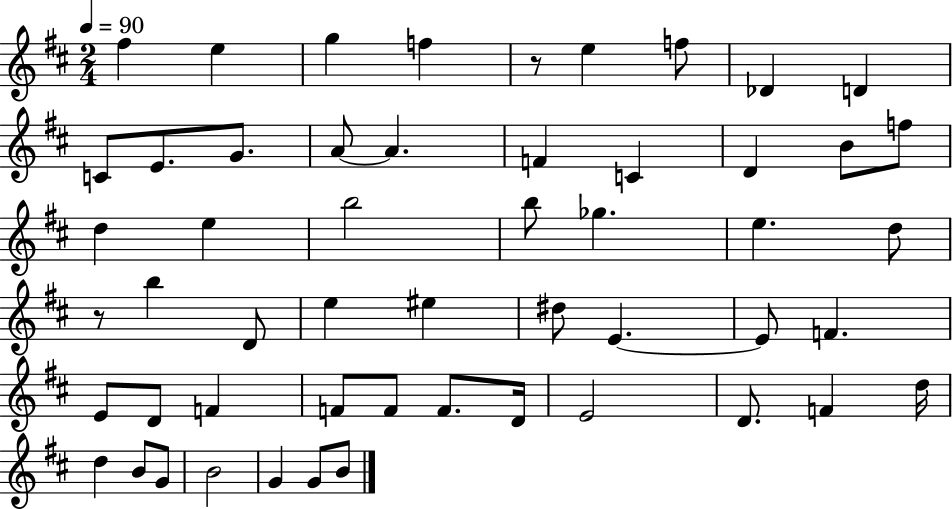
F#5/q E5/q G5/q F5/q R/e E5/q F5/e Db4/q D4/q C4/e E4/e. G4/e. A4/e A4/q. F4/q C4/q D4/q B4/e F5/e D5/q E5/q B5/h B5/e Gb5/q. E5/q. D5/e R/e B5/q D4/e E5/q E#5/q D#5/e E4/q. E4/e F4/q. E4/e D4/e F4/q F4/e F4/e F4/e. D4/s E4/h D4/e. F4/q D5/s D5/q B4/e G4/e B4/h G4/q G4/e B4/e